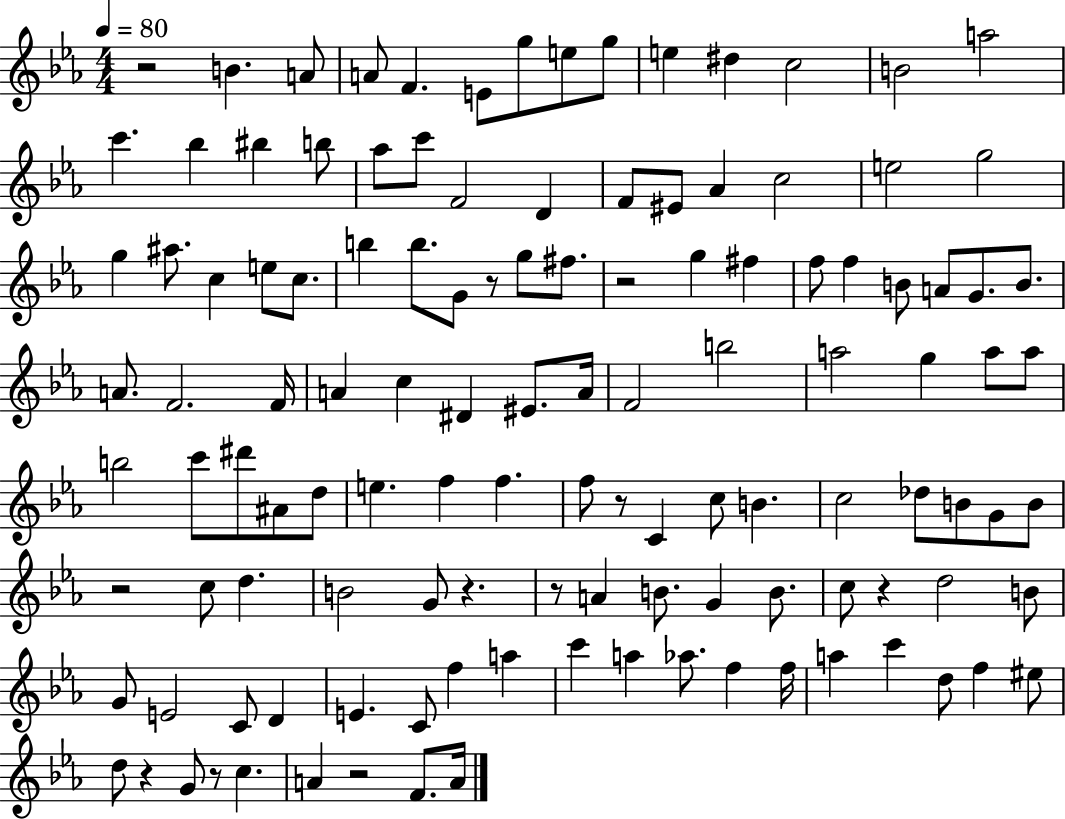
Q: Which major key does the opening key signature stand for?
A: Eb major